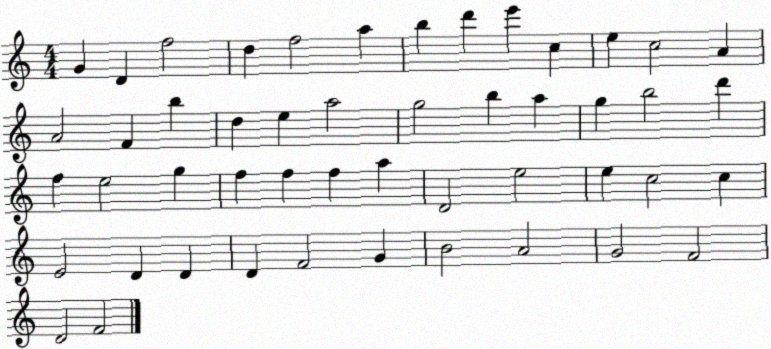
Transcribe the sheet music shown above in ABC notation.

X:1
T:
M:4/4
L:1/8
K:C
G2 D2 f4 | d2 f4 a2 | b2 d'2 e'2 c2 | e2 c4 A2 |
A4 F2 b2 | d2 e2 a4 | g4 b2 a2 | g2 b4 d'2 |
f2 e4 g2 | f2 f2 f2 a2 | D4 e4 | e2 c4 c2 |
E4 D2 D2 | D2 F4 G2 | B4 A4 | G4 F4 |
D4 F4 |]